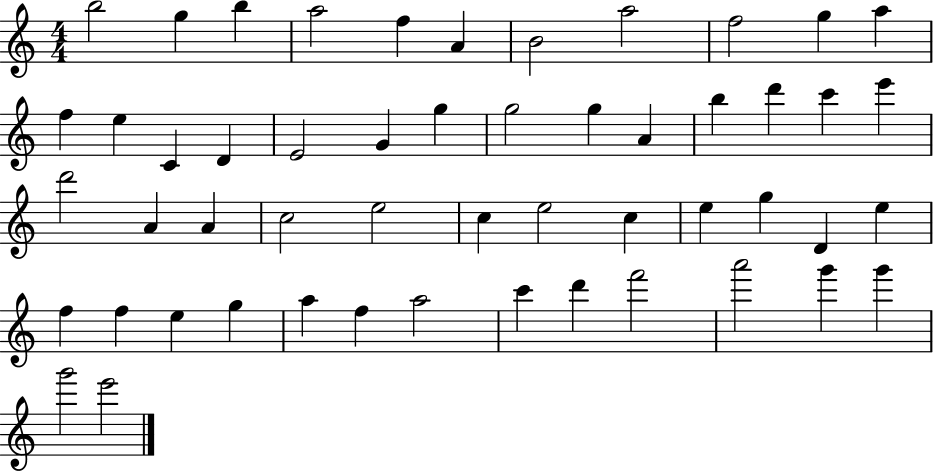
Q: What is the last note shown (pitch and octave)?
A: E6